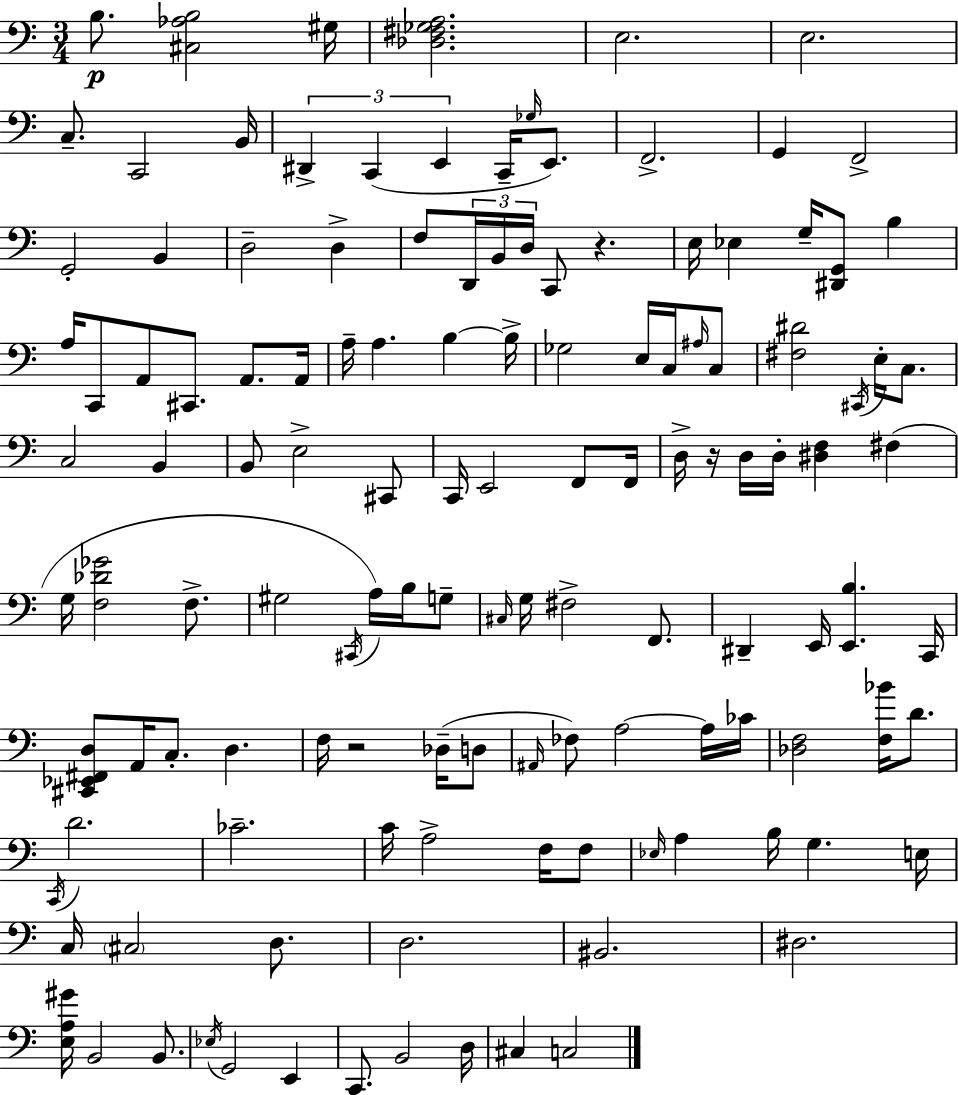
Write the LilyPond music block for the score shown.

{
  \clef bass
  \numericTimeSignature
  \time 3/4
  \key c \major
  b8.\p <cis aes b>2 gis16 | <des fis ges a>2. | e2. | e2. | \break c8.-- c,2 b,16 | \tuplet 3/2 { dis,4-> c,4( e,4 } c,16-- \grace { ges16 } e,8.) | f,2.-> | g,4 f,2-> | \break g,2-. b,4 | d2-- d4-> | f8 \tuplet 3/2 { d,16 b,16 d16 } c,8 r4. | e16 ees4 g16-- <dis, g,>8 b4 | \break a16 c,8 a,8 cis,8. a,8. a,16 | a16-- a4. b4~ b16-> | ges2 e16 c16 \grace { ais16 } c8 | <fis dis'>2 \acciaccatura { cis,16 } e16-. c8. | \break c2 b,4 | b,8 e2-> cis,8 | c,16 e,2 f,8 f,16 | d16-> r16 d16 d16-. <dis f>4 fis4( | \break g16 <f des' ges'>2 f8.-> | gis2 \acciaccatura { cis,16 }) a16 b16 g8-- | \grace { cis16 } g16 fis2-> f,8. | dis,4-- e,16 <e, b>4. c,16 | \break <cis, ees, fis, d>8 a,16 c8.-. d4. | f16 r2 des16--( d8 | \grace { ais,16 }) fes8 a2~ a16 ces'16 | <des f>2 <f bes'>16 d'8. | \break \acciaccatura { c,16 } d'2. | ces'2.-- | c'16 a2-> f16 f8 | \grace { ees16 } a4 b16 g4. e16 | \break c16 \parenthesize cis2 d8. | d2. | bis,2. | dis2. | \break <e a gis'>16 b,2 b,8. | \acciaccatura { ees16 } g,2 e,4 | c,8. b,2 d16 | cis4 c2 | \break \bar "|."
}